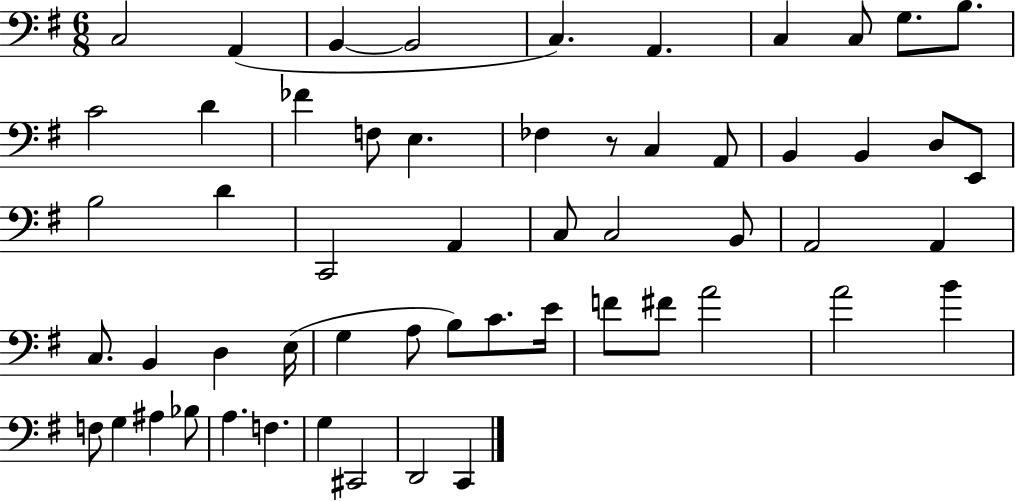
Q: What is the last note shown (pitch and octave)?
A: C2